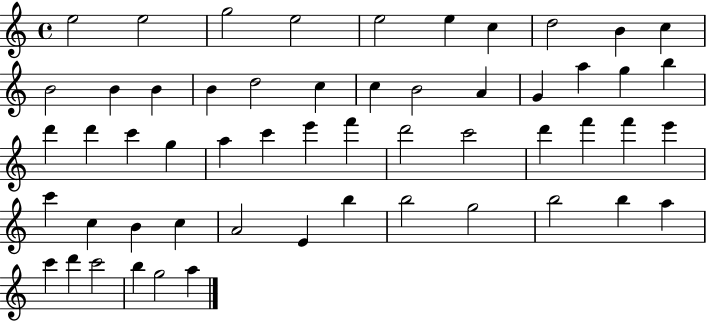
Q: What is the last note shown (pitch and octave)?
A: A5